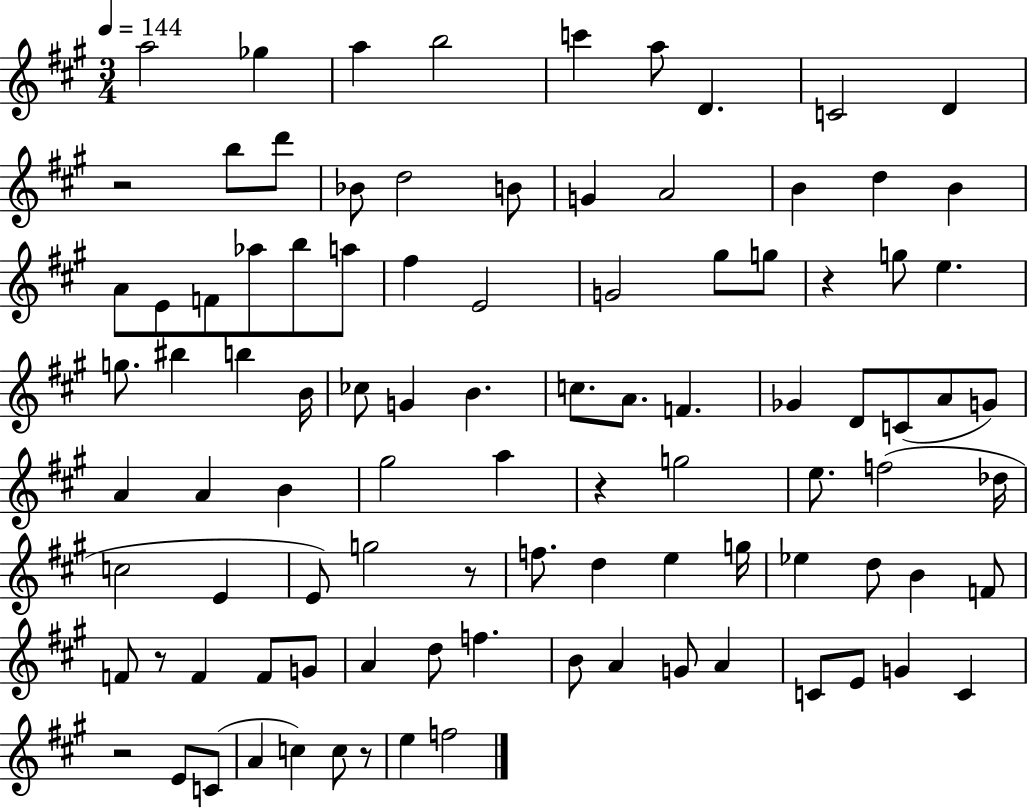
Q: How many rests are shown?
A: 7